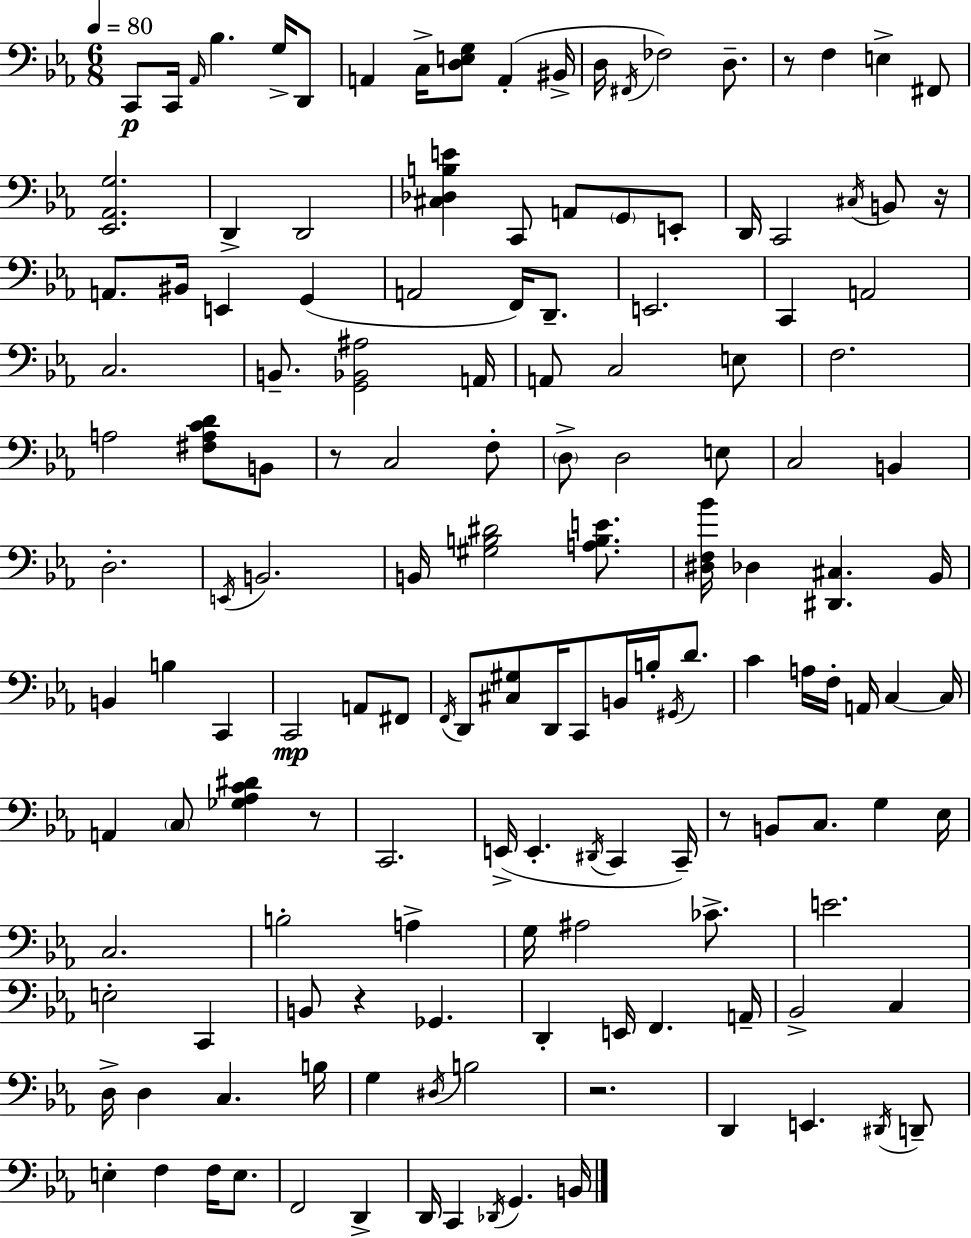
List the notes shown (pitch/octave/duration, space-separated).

C2/e C2/s {Ab2/s} Bb3/q. G3/s D2/e A2/q C3/s [D3,E3,G3]/e A2/q B#2/s D3/s {F#2/s} Fb3/h D3/e. R/e F3/q E3/q F#2/e [Eb2,Ab2,G3]/h. D2/q D2/h [C#3,Db3,B3,E4]/q C2/e A2/e G2/e E2/e D2/s C2/h {C#3/s} B2/e R/s A2/e. B#2/s E2/q G2/q A2/h F2/s D2/e. E2/h. C2/q A2/h C3/h. B2/e. [G2,Bb2,A#3]/h A2/s A2/e C3/h E3/e F3/h. A3/h [F#3,A3,C4,D4]/e B2/e R/e C3/h F3/e D3/e D3/h E3/e C3/h B2/q D3/h. {E2/s} B2/h. B2/s [G#3,B3,D#4]/h [A3,B3,E4]/e. [D#3,F3,Bb4]/s Db3/q [D#2,C#3]/q. Bb2/s B2/q B3/q C2/q C2/h A2/e F#2/e {F2/s} D2/e [C#3,G#3]/e D2/s C2/e B2/s B3/s {G#2/s} D4/e. C4/q A3/s F3/s A2/s C3/q C3/s A2/q C3/e [Gb3,Ab3,C4,D#4]/q R/e C2/h. E2/s E2/q. {D#2/s} C2/q C2/s R/e B2/e C3/e. G3/q Eb3/s C3/h. B3/h A3/q G3/s A#3/h Cb4/e. E4/h. E3/h C2/q B2/e R/q Gb2/q. D2/q E2/s F2/q. A2/s Bb2/h C3/q D3/s D3/q C3/q. B3/s G3/q {D#3/s} B3/h R/h. D2/q E2/q. {D#2/s} D2/e E3/q F3/q F3/s E3/e. F2/h D2/q D2/s C2/q {Db2/s} G2/q. B2/s